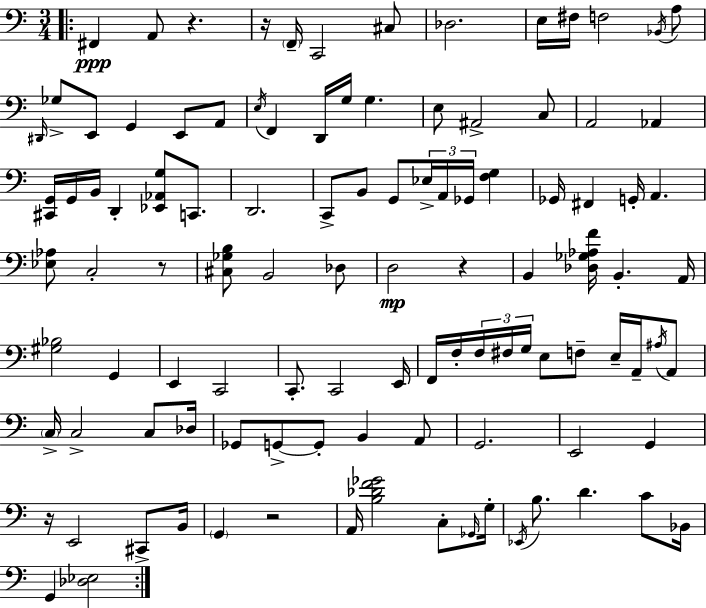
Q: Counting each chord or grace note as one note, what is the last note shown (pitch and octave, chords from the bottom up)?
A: [Db3,Eb3]